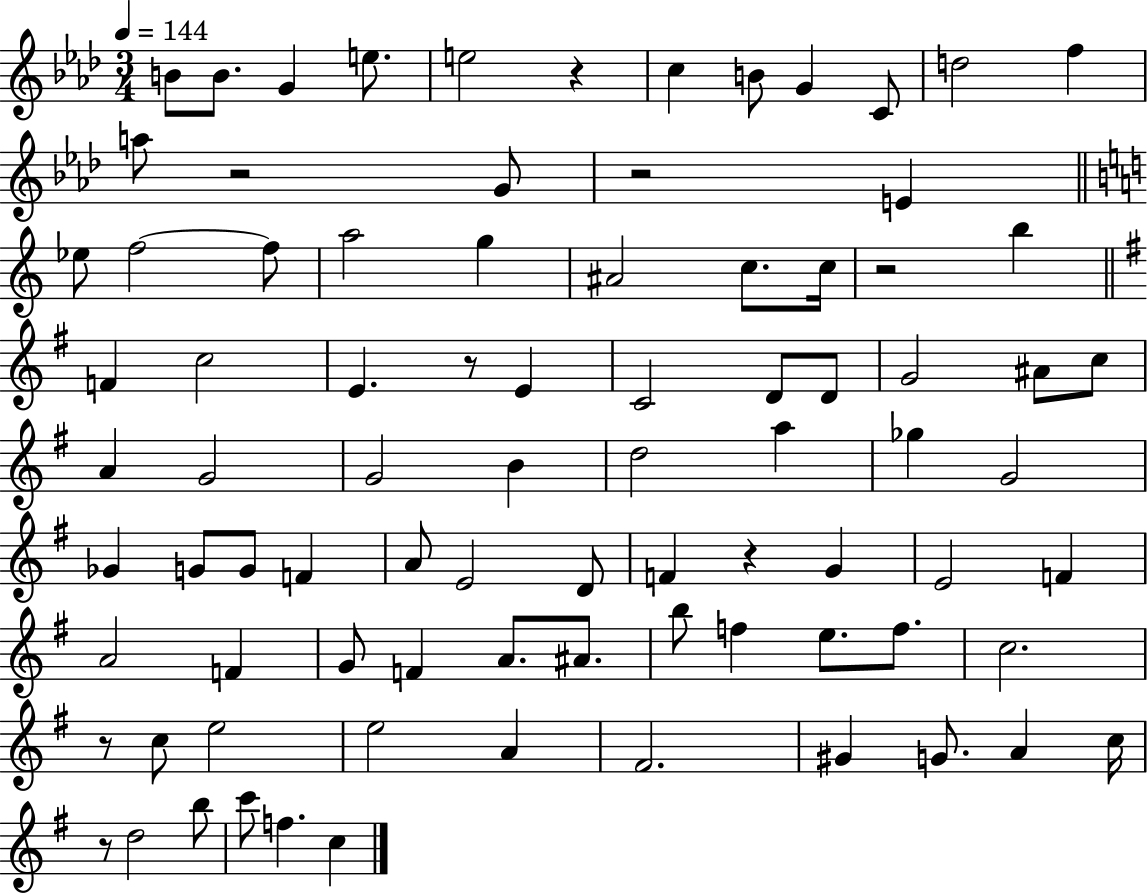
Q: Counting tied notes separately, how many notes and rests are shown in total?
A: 85